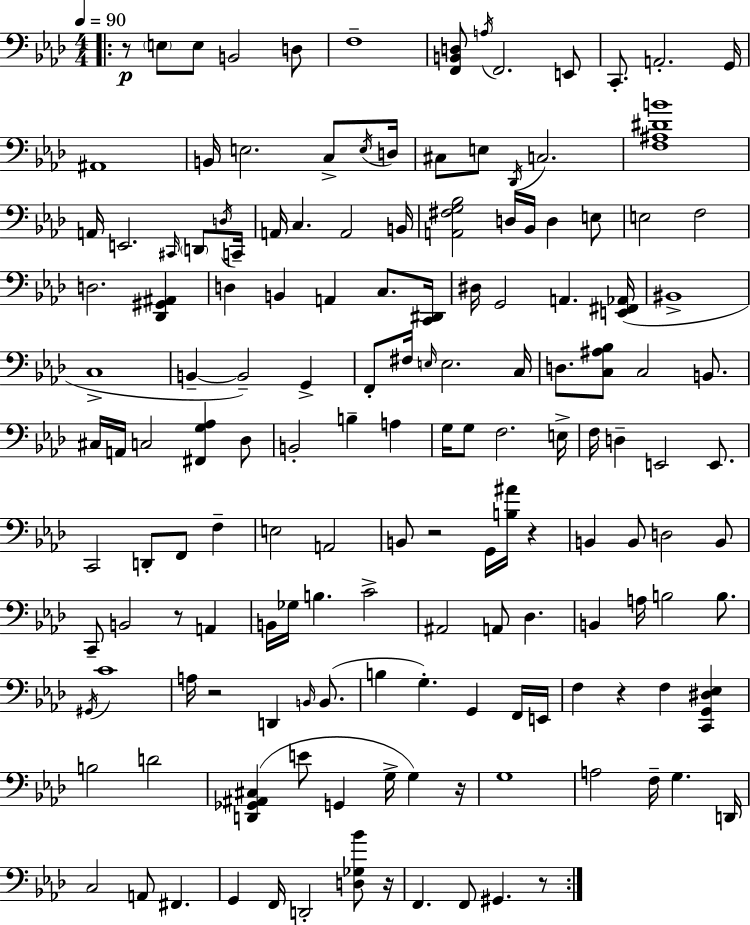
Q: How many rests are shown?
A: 9